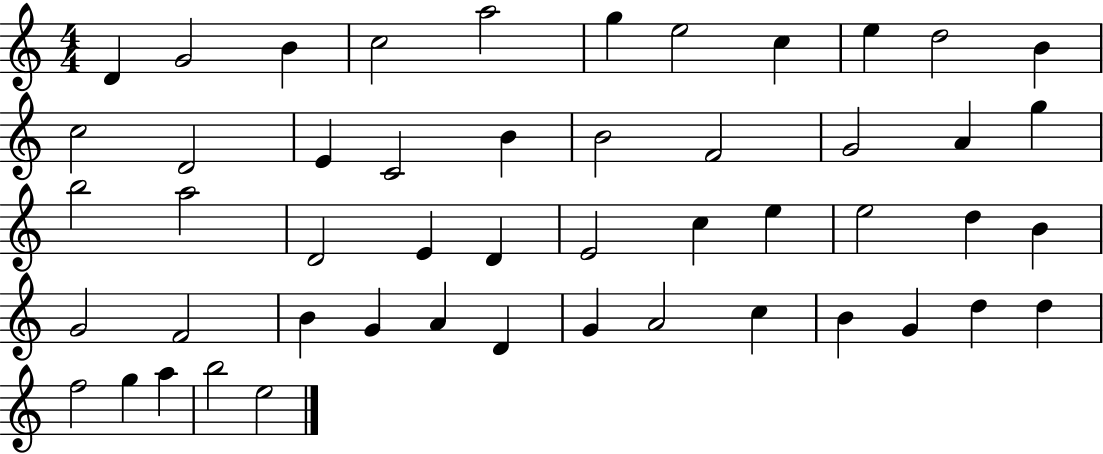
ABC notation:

X:1
T:
M:4/4
L:1/8
K:C
D2 G4 B2 | c4 a4 | g2 e4 c2 | e2 d4 B2 |
c4 D4 | E2 C4 B2 | B4 F4 | G4 A2 g2 |
b4 a4 | D4 E2 D2 | E4 c2 e2 | e4 d2 B2 |
G4 F4 | B2 G2 A2 D2 | G2 A4 c2 | B2 G2 d2 d2 |
f4 g2 a2 | b4 e4 |]